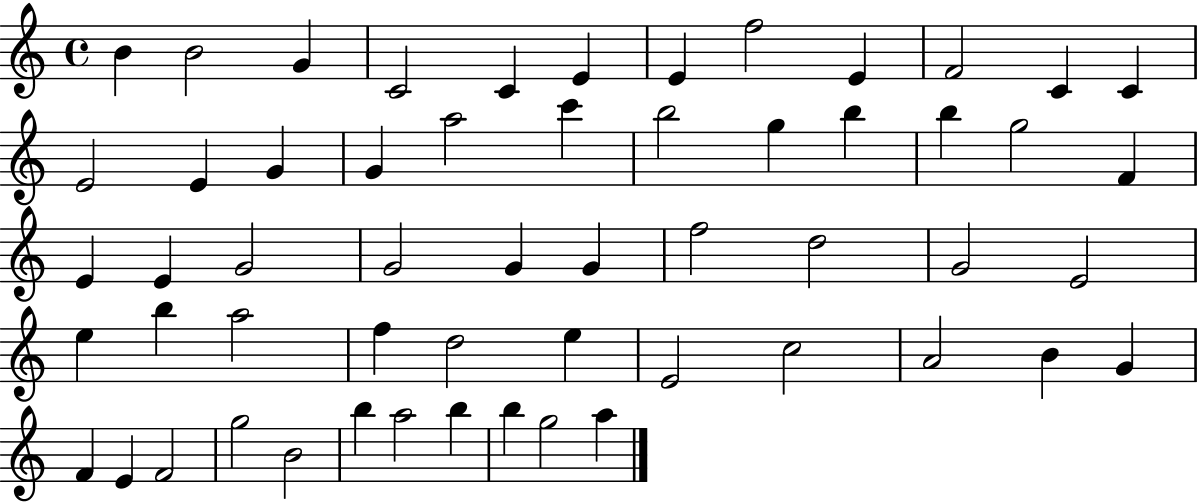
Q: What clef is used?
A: treble